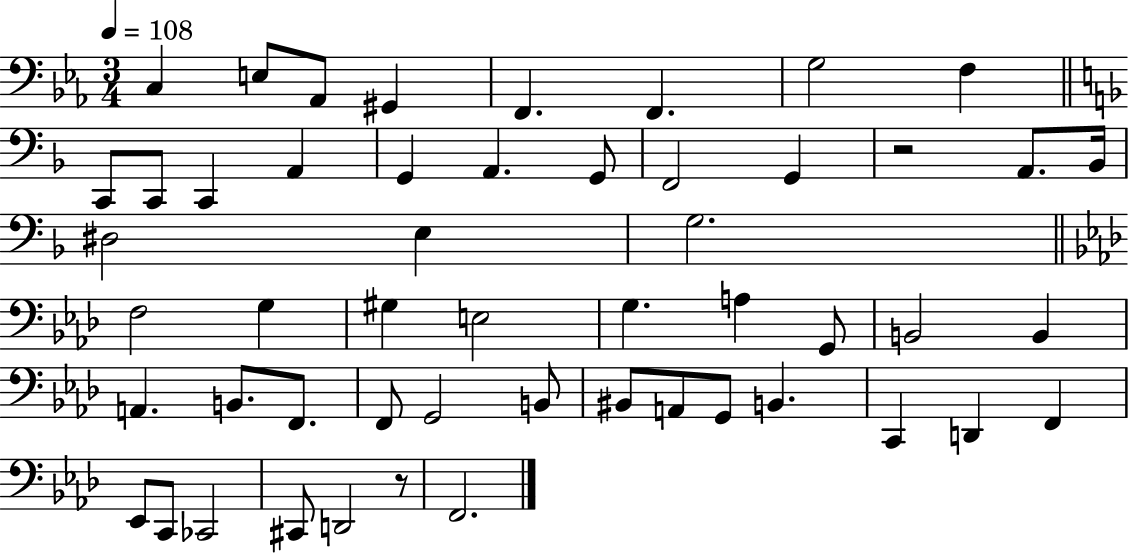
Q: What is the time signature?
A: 3/4